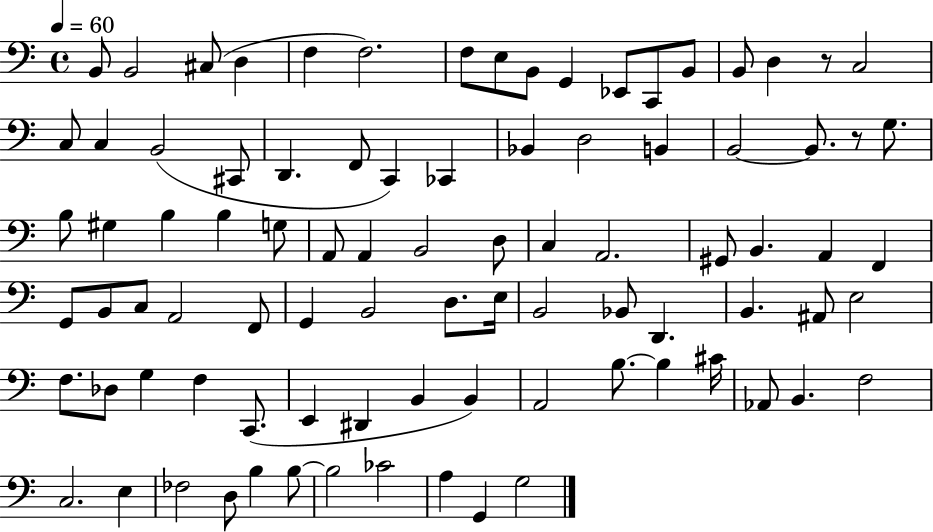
{
  \clef bass
  \time 4/4
  \defaultTimeSignature
  \key c \major
  \tempo 4 = 60
  b,8 b,2 cis8( d4 | f4 f2.) | f8 e8 b,8 g,4 ees,8 c,8 b,8 | b,8 d4 r8 c2 | \break c8 c4 b,2( cis,8 | d,4. f,8 c,4) ces,4 | bes,4 d2 b,4 | b,2~ b,8. r8 g8. | \break b8 gis4 b4 b4 g8 | a,8 a,4 b,2 d8 | c4 a,2. | gis,8 b,4. a,4 f,4 | \break g,8 b,8 c8 a,2 f,8 | g,4 b,2 d8. e16 | b,2 bes,8 d,4. | b,4. ais,8 e2 | \break f8. des8 g4 f4 c,8.( | e,4 dis,4 b,4 b,4) | a,2 b8.~ b4 cis'16 | aes,8 b,4. f2 | \break c2. e4 | fes2 d8 b4 b8~ | b2 ces'2 | a4 g,4 g2 | \break \bar "|."
}